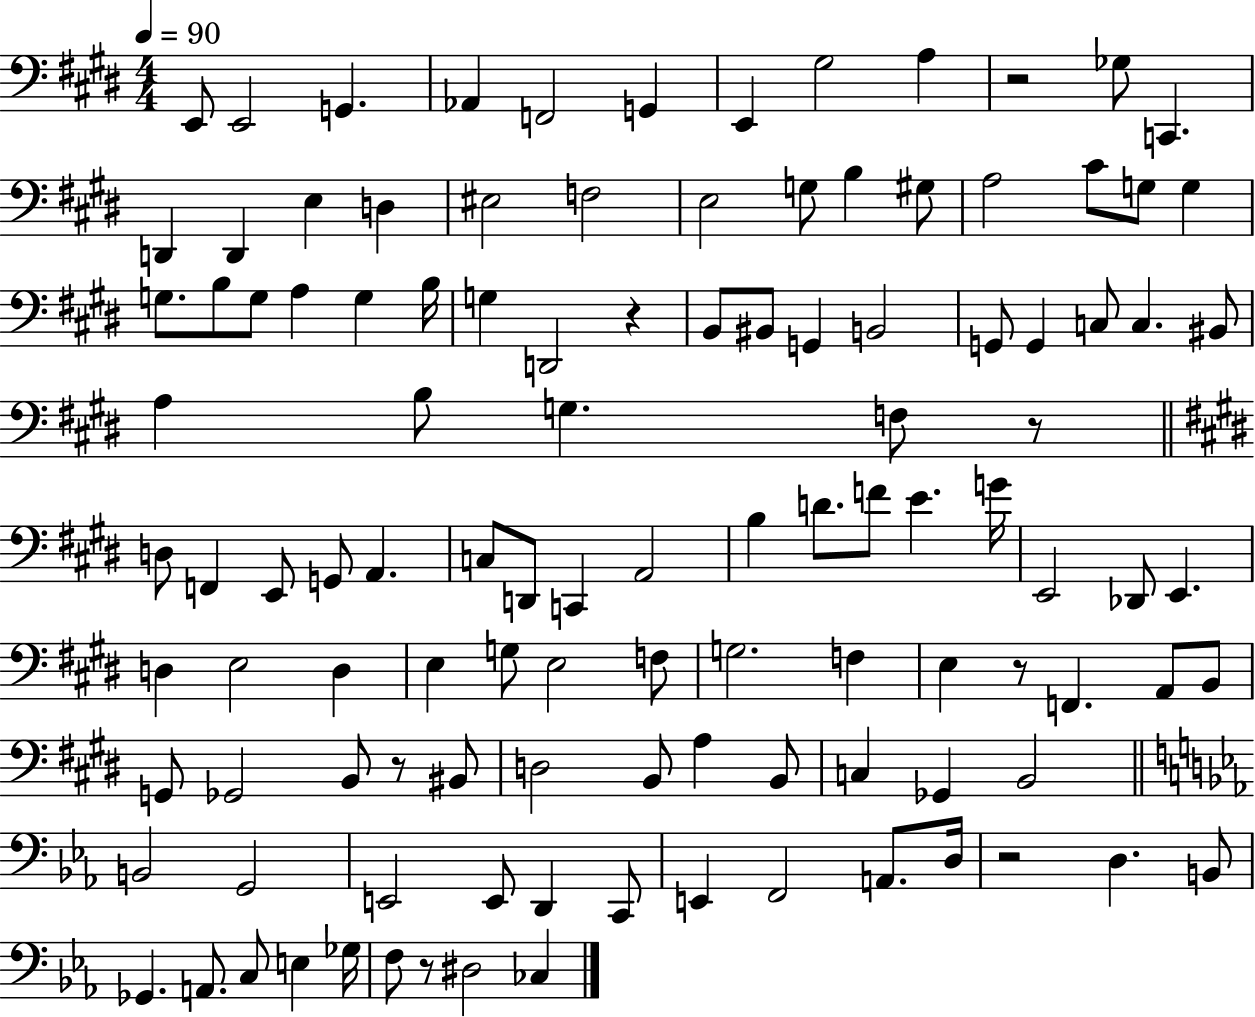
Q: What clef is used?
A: bass